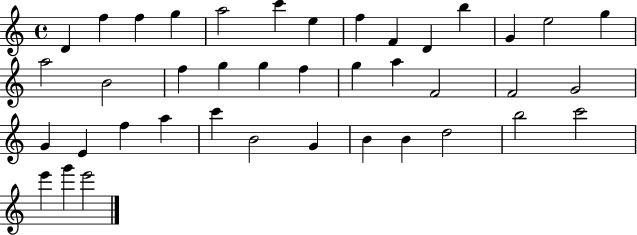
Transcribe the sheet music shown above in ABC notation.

X:1
T:
M:C
L:1/8
K:C
D2 f2 f2 g2 | a4 c'2 e2 | f2 F2 D2 b2 | G2 e4 g2 |
a4 B4 | f2 g2 g2 f2 | g2 a2 F4 | F4 G4 |
G2 E2 f2 a2 | c'2 B4 G2 | B2 B2 d4 | b4 c'4 |
e'2 g'2 e'4 |]